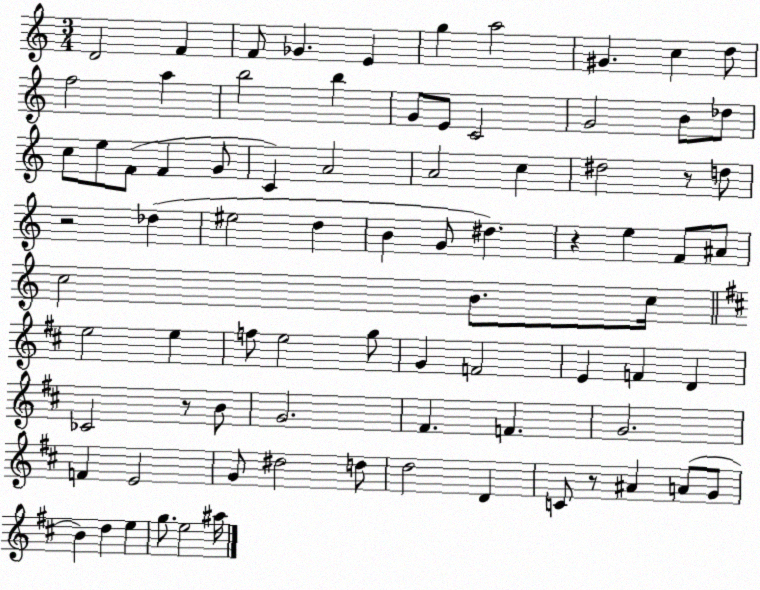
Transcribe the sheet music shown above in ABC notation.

X:1
T:
M:3/4
L:1/8
K:C
D4 F2 | F _G3 E2 | g2 a4 | ^G3 c2 d |
f4 a2 | b4 b2 | G E C4 | G4 B _d |
c e (F F2 G | C2) A4 | A4 c2 | ^d4 z =d |
z4 (_d2 | ^e4 d2 | B2 G ^d3) | z2 e2 F ^A |
c4 B3/2 c/2 ||
K:D
e4 e2 | =f e4 g | G2 =F4 | E2 =F2 D2 |
_C4 z B | G6 | F3 =F3 | G6 |
=F2 E4 | G ^d4 =d | d4 D2 | =C z ^A2 (=A G |
B2) d2 e2 | g3/2 e4 ^a/2 |]